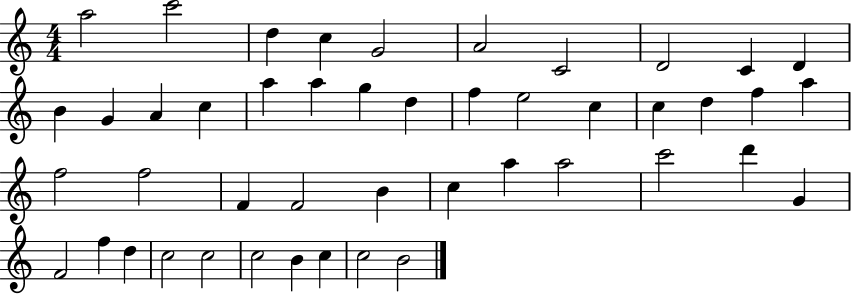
X:1
T:
M:4/4
L:1/8
K:C
a4 c'4 | d2 c2 G4 | A4 C4 | D4 C2 D2 |
B2 G2 A2 c2 | a2 a2 g2 d2 | f2 e4 c2 | c2 d2 f2 a2 |
f4 f4 | F2 F4 B2 | c2 a2 a4 | c'4 d'2 G2 |
F4 f2 d2 | c4 c4 | c4 B2 c2 | c4 B4 |]